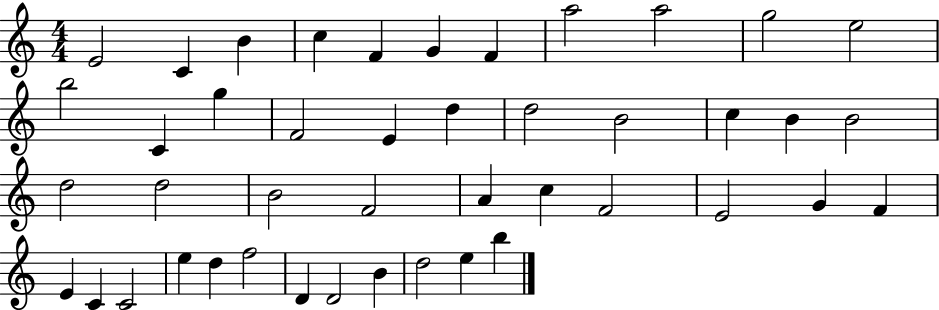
{
  \clef treble
  \numericTimeSignature
  \time 4/4
  \key c \major
  e'2 c'4 b'4 | c''4 f'4 g'4 f'4 | a''2 a''2 | g''2 e''2 | \break b''2 c'4 g''4 | f'2 e'4 d''4 | d''2 b'2 | c''4 b'4 b'2 | \break d''2 d''2 | b'2 f'2 | a'4 c''4 f'2 | e'2 g'4 f'4 | \break e'4 c'4 c'2 | e''4 d''4 f''2 | d'4 d'2 b'4 | d''2 e''4 b''4 | \break \bar "|."
}